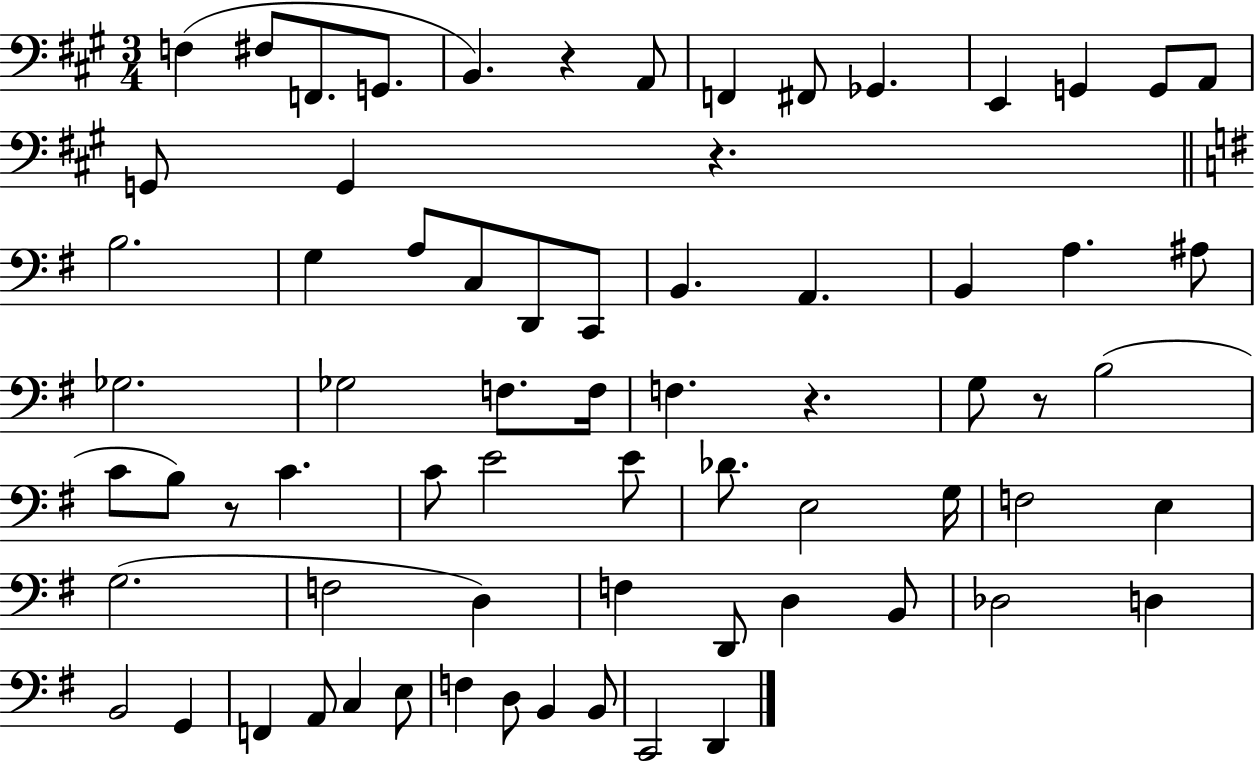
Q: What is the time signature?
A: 3/4